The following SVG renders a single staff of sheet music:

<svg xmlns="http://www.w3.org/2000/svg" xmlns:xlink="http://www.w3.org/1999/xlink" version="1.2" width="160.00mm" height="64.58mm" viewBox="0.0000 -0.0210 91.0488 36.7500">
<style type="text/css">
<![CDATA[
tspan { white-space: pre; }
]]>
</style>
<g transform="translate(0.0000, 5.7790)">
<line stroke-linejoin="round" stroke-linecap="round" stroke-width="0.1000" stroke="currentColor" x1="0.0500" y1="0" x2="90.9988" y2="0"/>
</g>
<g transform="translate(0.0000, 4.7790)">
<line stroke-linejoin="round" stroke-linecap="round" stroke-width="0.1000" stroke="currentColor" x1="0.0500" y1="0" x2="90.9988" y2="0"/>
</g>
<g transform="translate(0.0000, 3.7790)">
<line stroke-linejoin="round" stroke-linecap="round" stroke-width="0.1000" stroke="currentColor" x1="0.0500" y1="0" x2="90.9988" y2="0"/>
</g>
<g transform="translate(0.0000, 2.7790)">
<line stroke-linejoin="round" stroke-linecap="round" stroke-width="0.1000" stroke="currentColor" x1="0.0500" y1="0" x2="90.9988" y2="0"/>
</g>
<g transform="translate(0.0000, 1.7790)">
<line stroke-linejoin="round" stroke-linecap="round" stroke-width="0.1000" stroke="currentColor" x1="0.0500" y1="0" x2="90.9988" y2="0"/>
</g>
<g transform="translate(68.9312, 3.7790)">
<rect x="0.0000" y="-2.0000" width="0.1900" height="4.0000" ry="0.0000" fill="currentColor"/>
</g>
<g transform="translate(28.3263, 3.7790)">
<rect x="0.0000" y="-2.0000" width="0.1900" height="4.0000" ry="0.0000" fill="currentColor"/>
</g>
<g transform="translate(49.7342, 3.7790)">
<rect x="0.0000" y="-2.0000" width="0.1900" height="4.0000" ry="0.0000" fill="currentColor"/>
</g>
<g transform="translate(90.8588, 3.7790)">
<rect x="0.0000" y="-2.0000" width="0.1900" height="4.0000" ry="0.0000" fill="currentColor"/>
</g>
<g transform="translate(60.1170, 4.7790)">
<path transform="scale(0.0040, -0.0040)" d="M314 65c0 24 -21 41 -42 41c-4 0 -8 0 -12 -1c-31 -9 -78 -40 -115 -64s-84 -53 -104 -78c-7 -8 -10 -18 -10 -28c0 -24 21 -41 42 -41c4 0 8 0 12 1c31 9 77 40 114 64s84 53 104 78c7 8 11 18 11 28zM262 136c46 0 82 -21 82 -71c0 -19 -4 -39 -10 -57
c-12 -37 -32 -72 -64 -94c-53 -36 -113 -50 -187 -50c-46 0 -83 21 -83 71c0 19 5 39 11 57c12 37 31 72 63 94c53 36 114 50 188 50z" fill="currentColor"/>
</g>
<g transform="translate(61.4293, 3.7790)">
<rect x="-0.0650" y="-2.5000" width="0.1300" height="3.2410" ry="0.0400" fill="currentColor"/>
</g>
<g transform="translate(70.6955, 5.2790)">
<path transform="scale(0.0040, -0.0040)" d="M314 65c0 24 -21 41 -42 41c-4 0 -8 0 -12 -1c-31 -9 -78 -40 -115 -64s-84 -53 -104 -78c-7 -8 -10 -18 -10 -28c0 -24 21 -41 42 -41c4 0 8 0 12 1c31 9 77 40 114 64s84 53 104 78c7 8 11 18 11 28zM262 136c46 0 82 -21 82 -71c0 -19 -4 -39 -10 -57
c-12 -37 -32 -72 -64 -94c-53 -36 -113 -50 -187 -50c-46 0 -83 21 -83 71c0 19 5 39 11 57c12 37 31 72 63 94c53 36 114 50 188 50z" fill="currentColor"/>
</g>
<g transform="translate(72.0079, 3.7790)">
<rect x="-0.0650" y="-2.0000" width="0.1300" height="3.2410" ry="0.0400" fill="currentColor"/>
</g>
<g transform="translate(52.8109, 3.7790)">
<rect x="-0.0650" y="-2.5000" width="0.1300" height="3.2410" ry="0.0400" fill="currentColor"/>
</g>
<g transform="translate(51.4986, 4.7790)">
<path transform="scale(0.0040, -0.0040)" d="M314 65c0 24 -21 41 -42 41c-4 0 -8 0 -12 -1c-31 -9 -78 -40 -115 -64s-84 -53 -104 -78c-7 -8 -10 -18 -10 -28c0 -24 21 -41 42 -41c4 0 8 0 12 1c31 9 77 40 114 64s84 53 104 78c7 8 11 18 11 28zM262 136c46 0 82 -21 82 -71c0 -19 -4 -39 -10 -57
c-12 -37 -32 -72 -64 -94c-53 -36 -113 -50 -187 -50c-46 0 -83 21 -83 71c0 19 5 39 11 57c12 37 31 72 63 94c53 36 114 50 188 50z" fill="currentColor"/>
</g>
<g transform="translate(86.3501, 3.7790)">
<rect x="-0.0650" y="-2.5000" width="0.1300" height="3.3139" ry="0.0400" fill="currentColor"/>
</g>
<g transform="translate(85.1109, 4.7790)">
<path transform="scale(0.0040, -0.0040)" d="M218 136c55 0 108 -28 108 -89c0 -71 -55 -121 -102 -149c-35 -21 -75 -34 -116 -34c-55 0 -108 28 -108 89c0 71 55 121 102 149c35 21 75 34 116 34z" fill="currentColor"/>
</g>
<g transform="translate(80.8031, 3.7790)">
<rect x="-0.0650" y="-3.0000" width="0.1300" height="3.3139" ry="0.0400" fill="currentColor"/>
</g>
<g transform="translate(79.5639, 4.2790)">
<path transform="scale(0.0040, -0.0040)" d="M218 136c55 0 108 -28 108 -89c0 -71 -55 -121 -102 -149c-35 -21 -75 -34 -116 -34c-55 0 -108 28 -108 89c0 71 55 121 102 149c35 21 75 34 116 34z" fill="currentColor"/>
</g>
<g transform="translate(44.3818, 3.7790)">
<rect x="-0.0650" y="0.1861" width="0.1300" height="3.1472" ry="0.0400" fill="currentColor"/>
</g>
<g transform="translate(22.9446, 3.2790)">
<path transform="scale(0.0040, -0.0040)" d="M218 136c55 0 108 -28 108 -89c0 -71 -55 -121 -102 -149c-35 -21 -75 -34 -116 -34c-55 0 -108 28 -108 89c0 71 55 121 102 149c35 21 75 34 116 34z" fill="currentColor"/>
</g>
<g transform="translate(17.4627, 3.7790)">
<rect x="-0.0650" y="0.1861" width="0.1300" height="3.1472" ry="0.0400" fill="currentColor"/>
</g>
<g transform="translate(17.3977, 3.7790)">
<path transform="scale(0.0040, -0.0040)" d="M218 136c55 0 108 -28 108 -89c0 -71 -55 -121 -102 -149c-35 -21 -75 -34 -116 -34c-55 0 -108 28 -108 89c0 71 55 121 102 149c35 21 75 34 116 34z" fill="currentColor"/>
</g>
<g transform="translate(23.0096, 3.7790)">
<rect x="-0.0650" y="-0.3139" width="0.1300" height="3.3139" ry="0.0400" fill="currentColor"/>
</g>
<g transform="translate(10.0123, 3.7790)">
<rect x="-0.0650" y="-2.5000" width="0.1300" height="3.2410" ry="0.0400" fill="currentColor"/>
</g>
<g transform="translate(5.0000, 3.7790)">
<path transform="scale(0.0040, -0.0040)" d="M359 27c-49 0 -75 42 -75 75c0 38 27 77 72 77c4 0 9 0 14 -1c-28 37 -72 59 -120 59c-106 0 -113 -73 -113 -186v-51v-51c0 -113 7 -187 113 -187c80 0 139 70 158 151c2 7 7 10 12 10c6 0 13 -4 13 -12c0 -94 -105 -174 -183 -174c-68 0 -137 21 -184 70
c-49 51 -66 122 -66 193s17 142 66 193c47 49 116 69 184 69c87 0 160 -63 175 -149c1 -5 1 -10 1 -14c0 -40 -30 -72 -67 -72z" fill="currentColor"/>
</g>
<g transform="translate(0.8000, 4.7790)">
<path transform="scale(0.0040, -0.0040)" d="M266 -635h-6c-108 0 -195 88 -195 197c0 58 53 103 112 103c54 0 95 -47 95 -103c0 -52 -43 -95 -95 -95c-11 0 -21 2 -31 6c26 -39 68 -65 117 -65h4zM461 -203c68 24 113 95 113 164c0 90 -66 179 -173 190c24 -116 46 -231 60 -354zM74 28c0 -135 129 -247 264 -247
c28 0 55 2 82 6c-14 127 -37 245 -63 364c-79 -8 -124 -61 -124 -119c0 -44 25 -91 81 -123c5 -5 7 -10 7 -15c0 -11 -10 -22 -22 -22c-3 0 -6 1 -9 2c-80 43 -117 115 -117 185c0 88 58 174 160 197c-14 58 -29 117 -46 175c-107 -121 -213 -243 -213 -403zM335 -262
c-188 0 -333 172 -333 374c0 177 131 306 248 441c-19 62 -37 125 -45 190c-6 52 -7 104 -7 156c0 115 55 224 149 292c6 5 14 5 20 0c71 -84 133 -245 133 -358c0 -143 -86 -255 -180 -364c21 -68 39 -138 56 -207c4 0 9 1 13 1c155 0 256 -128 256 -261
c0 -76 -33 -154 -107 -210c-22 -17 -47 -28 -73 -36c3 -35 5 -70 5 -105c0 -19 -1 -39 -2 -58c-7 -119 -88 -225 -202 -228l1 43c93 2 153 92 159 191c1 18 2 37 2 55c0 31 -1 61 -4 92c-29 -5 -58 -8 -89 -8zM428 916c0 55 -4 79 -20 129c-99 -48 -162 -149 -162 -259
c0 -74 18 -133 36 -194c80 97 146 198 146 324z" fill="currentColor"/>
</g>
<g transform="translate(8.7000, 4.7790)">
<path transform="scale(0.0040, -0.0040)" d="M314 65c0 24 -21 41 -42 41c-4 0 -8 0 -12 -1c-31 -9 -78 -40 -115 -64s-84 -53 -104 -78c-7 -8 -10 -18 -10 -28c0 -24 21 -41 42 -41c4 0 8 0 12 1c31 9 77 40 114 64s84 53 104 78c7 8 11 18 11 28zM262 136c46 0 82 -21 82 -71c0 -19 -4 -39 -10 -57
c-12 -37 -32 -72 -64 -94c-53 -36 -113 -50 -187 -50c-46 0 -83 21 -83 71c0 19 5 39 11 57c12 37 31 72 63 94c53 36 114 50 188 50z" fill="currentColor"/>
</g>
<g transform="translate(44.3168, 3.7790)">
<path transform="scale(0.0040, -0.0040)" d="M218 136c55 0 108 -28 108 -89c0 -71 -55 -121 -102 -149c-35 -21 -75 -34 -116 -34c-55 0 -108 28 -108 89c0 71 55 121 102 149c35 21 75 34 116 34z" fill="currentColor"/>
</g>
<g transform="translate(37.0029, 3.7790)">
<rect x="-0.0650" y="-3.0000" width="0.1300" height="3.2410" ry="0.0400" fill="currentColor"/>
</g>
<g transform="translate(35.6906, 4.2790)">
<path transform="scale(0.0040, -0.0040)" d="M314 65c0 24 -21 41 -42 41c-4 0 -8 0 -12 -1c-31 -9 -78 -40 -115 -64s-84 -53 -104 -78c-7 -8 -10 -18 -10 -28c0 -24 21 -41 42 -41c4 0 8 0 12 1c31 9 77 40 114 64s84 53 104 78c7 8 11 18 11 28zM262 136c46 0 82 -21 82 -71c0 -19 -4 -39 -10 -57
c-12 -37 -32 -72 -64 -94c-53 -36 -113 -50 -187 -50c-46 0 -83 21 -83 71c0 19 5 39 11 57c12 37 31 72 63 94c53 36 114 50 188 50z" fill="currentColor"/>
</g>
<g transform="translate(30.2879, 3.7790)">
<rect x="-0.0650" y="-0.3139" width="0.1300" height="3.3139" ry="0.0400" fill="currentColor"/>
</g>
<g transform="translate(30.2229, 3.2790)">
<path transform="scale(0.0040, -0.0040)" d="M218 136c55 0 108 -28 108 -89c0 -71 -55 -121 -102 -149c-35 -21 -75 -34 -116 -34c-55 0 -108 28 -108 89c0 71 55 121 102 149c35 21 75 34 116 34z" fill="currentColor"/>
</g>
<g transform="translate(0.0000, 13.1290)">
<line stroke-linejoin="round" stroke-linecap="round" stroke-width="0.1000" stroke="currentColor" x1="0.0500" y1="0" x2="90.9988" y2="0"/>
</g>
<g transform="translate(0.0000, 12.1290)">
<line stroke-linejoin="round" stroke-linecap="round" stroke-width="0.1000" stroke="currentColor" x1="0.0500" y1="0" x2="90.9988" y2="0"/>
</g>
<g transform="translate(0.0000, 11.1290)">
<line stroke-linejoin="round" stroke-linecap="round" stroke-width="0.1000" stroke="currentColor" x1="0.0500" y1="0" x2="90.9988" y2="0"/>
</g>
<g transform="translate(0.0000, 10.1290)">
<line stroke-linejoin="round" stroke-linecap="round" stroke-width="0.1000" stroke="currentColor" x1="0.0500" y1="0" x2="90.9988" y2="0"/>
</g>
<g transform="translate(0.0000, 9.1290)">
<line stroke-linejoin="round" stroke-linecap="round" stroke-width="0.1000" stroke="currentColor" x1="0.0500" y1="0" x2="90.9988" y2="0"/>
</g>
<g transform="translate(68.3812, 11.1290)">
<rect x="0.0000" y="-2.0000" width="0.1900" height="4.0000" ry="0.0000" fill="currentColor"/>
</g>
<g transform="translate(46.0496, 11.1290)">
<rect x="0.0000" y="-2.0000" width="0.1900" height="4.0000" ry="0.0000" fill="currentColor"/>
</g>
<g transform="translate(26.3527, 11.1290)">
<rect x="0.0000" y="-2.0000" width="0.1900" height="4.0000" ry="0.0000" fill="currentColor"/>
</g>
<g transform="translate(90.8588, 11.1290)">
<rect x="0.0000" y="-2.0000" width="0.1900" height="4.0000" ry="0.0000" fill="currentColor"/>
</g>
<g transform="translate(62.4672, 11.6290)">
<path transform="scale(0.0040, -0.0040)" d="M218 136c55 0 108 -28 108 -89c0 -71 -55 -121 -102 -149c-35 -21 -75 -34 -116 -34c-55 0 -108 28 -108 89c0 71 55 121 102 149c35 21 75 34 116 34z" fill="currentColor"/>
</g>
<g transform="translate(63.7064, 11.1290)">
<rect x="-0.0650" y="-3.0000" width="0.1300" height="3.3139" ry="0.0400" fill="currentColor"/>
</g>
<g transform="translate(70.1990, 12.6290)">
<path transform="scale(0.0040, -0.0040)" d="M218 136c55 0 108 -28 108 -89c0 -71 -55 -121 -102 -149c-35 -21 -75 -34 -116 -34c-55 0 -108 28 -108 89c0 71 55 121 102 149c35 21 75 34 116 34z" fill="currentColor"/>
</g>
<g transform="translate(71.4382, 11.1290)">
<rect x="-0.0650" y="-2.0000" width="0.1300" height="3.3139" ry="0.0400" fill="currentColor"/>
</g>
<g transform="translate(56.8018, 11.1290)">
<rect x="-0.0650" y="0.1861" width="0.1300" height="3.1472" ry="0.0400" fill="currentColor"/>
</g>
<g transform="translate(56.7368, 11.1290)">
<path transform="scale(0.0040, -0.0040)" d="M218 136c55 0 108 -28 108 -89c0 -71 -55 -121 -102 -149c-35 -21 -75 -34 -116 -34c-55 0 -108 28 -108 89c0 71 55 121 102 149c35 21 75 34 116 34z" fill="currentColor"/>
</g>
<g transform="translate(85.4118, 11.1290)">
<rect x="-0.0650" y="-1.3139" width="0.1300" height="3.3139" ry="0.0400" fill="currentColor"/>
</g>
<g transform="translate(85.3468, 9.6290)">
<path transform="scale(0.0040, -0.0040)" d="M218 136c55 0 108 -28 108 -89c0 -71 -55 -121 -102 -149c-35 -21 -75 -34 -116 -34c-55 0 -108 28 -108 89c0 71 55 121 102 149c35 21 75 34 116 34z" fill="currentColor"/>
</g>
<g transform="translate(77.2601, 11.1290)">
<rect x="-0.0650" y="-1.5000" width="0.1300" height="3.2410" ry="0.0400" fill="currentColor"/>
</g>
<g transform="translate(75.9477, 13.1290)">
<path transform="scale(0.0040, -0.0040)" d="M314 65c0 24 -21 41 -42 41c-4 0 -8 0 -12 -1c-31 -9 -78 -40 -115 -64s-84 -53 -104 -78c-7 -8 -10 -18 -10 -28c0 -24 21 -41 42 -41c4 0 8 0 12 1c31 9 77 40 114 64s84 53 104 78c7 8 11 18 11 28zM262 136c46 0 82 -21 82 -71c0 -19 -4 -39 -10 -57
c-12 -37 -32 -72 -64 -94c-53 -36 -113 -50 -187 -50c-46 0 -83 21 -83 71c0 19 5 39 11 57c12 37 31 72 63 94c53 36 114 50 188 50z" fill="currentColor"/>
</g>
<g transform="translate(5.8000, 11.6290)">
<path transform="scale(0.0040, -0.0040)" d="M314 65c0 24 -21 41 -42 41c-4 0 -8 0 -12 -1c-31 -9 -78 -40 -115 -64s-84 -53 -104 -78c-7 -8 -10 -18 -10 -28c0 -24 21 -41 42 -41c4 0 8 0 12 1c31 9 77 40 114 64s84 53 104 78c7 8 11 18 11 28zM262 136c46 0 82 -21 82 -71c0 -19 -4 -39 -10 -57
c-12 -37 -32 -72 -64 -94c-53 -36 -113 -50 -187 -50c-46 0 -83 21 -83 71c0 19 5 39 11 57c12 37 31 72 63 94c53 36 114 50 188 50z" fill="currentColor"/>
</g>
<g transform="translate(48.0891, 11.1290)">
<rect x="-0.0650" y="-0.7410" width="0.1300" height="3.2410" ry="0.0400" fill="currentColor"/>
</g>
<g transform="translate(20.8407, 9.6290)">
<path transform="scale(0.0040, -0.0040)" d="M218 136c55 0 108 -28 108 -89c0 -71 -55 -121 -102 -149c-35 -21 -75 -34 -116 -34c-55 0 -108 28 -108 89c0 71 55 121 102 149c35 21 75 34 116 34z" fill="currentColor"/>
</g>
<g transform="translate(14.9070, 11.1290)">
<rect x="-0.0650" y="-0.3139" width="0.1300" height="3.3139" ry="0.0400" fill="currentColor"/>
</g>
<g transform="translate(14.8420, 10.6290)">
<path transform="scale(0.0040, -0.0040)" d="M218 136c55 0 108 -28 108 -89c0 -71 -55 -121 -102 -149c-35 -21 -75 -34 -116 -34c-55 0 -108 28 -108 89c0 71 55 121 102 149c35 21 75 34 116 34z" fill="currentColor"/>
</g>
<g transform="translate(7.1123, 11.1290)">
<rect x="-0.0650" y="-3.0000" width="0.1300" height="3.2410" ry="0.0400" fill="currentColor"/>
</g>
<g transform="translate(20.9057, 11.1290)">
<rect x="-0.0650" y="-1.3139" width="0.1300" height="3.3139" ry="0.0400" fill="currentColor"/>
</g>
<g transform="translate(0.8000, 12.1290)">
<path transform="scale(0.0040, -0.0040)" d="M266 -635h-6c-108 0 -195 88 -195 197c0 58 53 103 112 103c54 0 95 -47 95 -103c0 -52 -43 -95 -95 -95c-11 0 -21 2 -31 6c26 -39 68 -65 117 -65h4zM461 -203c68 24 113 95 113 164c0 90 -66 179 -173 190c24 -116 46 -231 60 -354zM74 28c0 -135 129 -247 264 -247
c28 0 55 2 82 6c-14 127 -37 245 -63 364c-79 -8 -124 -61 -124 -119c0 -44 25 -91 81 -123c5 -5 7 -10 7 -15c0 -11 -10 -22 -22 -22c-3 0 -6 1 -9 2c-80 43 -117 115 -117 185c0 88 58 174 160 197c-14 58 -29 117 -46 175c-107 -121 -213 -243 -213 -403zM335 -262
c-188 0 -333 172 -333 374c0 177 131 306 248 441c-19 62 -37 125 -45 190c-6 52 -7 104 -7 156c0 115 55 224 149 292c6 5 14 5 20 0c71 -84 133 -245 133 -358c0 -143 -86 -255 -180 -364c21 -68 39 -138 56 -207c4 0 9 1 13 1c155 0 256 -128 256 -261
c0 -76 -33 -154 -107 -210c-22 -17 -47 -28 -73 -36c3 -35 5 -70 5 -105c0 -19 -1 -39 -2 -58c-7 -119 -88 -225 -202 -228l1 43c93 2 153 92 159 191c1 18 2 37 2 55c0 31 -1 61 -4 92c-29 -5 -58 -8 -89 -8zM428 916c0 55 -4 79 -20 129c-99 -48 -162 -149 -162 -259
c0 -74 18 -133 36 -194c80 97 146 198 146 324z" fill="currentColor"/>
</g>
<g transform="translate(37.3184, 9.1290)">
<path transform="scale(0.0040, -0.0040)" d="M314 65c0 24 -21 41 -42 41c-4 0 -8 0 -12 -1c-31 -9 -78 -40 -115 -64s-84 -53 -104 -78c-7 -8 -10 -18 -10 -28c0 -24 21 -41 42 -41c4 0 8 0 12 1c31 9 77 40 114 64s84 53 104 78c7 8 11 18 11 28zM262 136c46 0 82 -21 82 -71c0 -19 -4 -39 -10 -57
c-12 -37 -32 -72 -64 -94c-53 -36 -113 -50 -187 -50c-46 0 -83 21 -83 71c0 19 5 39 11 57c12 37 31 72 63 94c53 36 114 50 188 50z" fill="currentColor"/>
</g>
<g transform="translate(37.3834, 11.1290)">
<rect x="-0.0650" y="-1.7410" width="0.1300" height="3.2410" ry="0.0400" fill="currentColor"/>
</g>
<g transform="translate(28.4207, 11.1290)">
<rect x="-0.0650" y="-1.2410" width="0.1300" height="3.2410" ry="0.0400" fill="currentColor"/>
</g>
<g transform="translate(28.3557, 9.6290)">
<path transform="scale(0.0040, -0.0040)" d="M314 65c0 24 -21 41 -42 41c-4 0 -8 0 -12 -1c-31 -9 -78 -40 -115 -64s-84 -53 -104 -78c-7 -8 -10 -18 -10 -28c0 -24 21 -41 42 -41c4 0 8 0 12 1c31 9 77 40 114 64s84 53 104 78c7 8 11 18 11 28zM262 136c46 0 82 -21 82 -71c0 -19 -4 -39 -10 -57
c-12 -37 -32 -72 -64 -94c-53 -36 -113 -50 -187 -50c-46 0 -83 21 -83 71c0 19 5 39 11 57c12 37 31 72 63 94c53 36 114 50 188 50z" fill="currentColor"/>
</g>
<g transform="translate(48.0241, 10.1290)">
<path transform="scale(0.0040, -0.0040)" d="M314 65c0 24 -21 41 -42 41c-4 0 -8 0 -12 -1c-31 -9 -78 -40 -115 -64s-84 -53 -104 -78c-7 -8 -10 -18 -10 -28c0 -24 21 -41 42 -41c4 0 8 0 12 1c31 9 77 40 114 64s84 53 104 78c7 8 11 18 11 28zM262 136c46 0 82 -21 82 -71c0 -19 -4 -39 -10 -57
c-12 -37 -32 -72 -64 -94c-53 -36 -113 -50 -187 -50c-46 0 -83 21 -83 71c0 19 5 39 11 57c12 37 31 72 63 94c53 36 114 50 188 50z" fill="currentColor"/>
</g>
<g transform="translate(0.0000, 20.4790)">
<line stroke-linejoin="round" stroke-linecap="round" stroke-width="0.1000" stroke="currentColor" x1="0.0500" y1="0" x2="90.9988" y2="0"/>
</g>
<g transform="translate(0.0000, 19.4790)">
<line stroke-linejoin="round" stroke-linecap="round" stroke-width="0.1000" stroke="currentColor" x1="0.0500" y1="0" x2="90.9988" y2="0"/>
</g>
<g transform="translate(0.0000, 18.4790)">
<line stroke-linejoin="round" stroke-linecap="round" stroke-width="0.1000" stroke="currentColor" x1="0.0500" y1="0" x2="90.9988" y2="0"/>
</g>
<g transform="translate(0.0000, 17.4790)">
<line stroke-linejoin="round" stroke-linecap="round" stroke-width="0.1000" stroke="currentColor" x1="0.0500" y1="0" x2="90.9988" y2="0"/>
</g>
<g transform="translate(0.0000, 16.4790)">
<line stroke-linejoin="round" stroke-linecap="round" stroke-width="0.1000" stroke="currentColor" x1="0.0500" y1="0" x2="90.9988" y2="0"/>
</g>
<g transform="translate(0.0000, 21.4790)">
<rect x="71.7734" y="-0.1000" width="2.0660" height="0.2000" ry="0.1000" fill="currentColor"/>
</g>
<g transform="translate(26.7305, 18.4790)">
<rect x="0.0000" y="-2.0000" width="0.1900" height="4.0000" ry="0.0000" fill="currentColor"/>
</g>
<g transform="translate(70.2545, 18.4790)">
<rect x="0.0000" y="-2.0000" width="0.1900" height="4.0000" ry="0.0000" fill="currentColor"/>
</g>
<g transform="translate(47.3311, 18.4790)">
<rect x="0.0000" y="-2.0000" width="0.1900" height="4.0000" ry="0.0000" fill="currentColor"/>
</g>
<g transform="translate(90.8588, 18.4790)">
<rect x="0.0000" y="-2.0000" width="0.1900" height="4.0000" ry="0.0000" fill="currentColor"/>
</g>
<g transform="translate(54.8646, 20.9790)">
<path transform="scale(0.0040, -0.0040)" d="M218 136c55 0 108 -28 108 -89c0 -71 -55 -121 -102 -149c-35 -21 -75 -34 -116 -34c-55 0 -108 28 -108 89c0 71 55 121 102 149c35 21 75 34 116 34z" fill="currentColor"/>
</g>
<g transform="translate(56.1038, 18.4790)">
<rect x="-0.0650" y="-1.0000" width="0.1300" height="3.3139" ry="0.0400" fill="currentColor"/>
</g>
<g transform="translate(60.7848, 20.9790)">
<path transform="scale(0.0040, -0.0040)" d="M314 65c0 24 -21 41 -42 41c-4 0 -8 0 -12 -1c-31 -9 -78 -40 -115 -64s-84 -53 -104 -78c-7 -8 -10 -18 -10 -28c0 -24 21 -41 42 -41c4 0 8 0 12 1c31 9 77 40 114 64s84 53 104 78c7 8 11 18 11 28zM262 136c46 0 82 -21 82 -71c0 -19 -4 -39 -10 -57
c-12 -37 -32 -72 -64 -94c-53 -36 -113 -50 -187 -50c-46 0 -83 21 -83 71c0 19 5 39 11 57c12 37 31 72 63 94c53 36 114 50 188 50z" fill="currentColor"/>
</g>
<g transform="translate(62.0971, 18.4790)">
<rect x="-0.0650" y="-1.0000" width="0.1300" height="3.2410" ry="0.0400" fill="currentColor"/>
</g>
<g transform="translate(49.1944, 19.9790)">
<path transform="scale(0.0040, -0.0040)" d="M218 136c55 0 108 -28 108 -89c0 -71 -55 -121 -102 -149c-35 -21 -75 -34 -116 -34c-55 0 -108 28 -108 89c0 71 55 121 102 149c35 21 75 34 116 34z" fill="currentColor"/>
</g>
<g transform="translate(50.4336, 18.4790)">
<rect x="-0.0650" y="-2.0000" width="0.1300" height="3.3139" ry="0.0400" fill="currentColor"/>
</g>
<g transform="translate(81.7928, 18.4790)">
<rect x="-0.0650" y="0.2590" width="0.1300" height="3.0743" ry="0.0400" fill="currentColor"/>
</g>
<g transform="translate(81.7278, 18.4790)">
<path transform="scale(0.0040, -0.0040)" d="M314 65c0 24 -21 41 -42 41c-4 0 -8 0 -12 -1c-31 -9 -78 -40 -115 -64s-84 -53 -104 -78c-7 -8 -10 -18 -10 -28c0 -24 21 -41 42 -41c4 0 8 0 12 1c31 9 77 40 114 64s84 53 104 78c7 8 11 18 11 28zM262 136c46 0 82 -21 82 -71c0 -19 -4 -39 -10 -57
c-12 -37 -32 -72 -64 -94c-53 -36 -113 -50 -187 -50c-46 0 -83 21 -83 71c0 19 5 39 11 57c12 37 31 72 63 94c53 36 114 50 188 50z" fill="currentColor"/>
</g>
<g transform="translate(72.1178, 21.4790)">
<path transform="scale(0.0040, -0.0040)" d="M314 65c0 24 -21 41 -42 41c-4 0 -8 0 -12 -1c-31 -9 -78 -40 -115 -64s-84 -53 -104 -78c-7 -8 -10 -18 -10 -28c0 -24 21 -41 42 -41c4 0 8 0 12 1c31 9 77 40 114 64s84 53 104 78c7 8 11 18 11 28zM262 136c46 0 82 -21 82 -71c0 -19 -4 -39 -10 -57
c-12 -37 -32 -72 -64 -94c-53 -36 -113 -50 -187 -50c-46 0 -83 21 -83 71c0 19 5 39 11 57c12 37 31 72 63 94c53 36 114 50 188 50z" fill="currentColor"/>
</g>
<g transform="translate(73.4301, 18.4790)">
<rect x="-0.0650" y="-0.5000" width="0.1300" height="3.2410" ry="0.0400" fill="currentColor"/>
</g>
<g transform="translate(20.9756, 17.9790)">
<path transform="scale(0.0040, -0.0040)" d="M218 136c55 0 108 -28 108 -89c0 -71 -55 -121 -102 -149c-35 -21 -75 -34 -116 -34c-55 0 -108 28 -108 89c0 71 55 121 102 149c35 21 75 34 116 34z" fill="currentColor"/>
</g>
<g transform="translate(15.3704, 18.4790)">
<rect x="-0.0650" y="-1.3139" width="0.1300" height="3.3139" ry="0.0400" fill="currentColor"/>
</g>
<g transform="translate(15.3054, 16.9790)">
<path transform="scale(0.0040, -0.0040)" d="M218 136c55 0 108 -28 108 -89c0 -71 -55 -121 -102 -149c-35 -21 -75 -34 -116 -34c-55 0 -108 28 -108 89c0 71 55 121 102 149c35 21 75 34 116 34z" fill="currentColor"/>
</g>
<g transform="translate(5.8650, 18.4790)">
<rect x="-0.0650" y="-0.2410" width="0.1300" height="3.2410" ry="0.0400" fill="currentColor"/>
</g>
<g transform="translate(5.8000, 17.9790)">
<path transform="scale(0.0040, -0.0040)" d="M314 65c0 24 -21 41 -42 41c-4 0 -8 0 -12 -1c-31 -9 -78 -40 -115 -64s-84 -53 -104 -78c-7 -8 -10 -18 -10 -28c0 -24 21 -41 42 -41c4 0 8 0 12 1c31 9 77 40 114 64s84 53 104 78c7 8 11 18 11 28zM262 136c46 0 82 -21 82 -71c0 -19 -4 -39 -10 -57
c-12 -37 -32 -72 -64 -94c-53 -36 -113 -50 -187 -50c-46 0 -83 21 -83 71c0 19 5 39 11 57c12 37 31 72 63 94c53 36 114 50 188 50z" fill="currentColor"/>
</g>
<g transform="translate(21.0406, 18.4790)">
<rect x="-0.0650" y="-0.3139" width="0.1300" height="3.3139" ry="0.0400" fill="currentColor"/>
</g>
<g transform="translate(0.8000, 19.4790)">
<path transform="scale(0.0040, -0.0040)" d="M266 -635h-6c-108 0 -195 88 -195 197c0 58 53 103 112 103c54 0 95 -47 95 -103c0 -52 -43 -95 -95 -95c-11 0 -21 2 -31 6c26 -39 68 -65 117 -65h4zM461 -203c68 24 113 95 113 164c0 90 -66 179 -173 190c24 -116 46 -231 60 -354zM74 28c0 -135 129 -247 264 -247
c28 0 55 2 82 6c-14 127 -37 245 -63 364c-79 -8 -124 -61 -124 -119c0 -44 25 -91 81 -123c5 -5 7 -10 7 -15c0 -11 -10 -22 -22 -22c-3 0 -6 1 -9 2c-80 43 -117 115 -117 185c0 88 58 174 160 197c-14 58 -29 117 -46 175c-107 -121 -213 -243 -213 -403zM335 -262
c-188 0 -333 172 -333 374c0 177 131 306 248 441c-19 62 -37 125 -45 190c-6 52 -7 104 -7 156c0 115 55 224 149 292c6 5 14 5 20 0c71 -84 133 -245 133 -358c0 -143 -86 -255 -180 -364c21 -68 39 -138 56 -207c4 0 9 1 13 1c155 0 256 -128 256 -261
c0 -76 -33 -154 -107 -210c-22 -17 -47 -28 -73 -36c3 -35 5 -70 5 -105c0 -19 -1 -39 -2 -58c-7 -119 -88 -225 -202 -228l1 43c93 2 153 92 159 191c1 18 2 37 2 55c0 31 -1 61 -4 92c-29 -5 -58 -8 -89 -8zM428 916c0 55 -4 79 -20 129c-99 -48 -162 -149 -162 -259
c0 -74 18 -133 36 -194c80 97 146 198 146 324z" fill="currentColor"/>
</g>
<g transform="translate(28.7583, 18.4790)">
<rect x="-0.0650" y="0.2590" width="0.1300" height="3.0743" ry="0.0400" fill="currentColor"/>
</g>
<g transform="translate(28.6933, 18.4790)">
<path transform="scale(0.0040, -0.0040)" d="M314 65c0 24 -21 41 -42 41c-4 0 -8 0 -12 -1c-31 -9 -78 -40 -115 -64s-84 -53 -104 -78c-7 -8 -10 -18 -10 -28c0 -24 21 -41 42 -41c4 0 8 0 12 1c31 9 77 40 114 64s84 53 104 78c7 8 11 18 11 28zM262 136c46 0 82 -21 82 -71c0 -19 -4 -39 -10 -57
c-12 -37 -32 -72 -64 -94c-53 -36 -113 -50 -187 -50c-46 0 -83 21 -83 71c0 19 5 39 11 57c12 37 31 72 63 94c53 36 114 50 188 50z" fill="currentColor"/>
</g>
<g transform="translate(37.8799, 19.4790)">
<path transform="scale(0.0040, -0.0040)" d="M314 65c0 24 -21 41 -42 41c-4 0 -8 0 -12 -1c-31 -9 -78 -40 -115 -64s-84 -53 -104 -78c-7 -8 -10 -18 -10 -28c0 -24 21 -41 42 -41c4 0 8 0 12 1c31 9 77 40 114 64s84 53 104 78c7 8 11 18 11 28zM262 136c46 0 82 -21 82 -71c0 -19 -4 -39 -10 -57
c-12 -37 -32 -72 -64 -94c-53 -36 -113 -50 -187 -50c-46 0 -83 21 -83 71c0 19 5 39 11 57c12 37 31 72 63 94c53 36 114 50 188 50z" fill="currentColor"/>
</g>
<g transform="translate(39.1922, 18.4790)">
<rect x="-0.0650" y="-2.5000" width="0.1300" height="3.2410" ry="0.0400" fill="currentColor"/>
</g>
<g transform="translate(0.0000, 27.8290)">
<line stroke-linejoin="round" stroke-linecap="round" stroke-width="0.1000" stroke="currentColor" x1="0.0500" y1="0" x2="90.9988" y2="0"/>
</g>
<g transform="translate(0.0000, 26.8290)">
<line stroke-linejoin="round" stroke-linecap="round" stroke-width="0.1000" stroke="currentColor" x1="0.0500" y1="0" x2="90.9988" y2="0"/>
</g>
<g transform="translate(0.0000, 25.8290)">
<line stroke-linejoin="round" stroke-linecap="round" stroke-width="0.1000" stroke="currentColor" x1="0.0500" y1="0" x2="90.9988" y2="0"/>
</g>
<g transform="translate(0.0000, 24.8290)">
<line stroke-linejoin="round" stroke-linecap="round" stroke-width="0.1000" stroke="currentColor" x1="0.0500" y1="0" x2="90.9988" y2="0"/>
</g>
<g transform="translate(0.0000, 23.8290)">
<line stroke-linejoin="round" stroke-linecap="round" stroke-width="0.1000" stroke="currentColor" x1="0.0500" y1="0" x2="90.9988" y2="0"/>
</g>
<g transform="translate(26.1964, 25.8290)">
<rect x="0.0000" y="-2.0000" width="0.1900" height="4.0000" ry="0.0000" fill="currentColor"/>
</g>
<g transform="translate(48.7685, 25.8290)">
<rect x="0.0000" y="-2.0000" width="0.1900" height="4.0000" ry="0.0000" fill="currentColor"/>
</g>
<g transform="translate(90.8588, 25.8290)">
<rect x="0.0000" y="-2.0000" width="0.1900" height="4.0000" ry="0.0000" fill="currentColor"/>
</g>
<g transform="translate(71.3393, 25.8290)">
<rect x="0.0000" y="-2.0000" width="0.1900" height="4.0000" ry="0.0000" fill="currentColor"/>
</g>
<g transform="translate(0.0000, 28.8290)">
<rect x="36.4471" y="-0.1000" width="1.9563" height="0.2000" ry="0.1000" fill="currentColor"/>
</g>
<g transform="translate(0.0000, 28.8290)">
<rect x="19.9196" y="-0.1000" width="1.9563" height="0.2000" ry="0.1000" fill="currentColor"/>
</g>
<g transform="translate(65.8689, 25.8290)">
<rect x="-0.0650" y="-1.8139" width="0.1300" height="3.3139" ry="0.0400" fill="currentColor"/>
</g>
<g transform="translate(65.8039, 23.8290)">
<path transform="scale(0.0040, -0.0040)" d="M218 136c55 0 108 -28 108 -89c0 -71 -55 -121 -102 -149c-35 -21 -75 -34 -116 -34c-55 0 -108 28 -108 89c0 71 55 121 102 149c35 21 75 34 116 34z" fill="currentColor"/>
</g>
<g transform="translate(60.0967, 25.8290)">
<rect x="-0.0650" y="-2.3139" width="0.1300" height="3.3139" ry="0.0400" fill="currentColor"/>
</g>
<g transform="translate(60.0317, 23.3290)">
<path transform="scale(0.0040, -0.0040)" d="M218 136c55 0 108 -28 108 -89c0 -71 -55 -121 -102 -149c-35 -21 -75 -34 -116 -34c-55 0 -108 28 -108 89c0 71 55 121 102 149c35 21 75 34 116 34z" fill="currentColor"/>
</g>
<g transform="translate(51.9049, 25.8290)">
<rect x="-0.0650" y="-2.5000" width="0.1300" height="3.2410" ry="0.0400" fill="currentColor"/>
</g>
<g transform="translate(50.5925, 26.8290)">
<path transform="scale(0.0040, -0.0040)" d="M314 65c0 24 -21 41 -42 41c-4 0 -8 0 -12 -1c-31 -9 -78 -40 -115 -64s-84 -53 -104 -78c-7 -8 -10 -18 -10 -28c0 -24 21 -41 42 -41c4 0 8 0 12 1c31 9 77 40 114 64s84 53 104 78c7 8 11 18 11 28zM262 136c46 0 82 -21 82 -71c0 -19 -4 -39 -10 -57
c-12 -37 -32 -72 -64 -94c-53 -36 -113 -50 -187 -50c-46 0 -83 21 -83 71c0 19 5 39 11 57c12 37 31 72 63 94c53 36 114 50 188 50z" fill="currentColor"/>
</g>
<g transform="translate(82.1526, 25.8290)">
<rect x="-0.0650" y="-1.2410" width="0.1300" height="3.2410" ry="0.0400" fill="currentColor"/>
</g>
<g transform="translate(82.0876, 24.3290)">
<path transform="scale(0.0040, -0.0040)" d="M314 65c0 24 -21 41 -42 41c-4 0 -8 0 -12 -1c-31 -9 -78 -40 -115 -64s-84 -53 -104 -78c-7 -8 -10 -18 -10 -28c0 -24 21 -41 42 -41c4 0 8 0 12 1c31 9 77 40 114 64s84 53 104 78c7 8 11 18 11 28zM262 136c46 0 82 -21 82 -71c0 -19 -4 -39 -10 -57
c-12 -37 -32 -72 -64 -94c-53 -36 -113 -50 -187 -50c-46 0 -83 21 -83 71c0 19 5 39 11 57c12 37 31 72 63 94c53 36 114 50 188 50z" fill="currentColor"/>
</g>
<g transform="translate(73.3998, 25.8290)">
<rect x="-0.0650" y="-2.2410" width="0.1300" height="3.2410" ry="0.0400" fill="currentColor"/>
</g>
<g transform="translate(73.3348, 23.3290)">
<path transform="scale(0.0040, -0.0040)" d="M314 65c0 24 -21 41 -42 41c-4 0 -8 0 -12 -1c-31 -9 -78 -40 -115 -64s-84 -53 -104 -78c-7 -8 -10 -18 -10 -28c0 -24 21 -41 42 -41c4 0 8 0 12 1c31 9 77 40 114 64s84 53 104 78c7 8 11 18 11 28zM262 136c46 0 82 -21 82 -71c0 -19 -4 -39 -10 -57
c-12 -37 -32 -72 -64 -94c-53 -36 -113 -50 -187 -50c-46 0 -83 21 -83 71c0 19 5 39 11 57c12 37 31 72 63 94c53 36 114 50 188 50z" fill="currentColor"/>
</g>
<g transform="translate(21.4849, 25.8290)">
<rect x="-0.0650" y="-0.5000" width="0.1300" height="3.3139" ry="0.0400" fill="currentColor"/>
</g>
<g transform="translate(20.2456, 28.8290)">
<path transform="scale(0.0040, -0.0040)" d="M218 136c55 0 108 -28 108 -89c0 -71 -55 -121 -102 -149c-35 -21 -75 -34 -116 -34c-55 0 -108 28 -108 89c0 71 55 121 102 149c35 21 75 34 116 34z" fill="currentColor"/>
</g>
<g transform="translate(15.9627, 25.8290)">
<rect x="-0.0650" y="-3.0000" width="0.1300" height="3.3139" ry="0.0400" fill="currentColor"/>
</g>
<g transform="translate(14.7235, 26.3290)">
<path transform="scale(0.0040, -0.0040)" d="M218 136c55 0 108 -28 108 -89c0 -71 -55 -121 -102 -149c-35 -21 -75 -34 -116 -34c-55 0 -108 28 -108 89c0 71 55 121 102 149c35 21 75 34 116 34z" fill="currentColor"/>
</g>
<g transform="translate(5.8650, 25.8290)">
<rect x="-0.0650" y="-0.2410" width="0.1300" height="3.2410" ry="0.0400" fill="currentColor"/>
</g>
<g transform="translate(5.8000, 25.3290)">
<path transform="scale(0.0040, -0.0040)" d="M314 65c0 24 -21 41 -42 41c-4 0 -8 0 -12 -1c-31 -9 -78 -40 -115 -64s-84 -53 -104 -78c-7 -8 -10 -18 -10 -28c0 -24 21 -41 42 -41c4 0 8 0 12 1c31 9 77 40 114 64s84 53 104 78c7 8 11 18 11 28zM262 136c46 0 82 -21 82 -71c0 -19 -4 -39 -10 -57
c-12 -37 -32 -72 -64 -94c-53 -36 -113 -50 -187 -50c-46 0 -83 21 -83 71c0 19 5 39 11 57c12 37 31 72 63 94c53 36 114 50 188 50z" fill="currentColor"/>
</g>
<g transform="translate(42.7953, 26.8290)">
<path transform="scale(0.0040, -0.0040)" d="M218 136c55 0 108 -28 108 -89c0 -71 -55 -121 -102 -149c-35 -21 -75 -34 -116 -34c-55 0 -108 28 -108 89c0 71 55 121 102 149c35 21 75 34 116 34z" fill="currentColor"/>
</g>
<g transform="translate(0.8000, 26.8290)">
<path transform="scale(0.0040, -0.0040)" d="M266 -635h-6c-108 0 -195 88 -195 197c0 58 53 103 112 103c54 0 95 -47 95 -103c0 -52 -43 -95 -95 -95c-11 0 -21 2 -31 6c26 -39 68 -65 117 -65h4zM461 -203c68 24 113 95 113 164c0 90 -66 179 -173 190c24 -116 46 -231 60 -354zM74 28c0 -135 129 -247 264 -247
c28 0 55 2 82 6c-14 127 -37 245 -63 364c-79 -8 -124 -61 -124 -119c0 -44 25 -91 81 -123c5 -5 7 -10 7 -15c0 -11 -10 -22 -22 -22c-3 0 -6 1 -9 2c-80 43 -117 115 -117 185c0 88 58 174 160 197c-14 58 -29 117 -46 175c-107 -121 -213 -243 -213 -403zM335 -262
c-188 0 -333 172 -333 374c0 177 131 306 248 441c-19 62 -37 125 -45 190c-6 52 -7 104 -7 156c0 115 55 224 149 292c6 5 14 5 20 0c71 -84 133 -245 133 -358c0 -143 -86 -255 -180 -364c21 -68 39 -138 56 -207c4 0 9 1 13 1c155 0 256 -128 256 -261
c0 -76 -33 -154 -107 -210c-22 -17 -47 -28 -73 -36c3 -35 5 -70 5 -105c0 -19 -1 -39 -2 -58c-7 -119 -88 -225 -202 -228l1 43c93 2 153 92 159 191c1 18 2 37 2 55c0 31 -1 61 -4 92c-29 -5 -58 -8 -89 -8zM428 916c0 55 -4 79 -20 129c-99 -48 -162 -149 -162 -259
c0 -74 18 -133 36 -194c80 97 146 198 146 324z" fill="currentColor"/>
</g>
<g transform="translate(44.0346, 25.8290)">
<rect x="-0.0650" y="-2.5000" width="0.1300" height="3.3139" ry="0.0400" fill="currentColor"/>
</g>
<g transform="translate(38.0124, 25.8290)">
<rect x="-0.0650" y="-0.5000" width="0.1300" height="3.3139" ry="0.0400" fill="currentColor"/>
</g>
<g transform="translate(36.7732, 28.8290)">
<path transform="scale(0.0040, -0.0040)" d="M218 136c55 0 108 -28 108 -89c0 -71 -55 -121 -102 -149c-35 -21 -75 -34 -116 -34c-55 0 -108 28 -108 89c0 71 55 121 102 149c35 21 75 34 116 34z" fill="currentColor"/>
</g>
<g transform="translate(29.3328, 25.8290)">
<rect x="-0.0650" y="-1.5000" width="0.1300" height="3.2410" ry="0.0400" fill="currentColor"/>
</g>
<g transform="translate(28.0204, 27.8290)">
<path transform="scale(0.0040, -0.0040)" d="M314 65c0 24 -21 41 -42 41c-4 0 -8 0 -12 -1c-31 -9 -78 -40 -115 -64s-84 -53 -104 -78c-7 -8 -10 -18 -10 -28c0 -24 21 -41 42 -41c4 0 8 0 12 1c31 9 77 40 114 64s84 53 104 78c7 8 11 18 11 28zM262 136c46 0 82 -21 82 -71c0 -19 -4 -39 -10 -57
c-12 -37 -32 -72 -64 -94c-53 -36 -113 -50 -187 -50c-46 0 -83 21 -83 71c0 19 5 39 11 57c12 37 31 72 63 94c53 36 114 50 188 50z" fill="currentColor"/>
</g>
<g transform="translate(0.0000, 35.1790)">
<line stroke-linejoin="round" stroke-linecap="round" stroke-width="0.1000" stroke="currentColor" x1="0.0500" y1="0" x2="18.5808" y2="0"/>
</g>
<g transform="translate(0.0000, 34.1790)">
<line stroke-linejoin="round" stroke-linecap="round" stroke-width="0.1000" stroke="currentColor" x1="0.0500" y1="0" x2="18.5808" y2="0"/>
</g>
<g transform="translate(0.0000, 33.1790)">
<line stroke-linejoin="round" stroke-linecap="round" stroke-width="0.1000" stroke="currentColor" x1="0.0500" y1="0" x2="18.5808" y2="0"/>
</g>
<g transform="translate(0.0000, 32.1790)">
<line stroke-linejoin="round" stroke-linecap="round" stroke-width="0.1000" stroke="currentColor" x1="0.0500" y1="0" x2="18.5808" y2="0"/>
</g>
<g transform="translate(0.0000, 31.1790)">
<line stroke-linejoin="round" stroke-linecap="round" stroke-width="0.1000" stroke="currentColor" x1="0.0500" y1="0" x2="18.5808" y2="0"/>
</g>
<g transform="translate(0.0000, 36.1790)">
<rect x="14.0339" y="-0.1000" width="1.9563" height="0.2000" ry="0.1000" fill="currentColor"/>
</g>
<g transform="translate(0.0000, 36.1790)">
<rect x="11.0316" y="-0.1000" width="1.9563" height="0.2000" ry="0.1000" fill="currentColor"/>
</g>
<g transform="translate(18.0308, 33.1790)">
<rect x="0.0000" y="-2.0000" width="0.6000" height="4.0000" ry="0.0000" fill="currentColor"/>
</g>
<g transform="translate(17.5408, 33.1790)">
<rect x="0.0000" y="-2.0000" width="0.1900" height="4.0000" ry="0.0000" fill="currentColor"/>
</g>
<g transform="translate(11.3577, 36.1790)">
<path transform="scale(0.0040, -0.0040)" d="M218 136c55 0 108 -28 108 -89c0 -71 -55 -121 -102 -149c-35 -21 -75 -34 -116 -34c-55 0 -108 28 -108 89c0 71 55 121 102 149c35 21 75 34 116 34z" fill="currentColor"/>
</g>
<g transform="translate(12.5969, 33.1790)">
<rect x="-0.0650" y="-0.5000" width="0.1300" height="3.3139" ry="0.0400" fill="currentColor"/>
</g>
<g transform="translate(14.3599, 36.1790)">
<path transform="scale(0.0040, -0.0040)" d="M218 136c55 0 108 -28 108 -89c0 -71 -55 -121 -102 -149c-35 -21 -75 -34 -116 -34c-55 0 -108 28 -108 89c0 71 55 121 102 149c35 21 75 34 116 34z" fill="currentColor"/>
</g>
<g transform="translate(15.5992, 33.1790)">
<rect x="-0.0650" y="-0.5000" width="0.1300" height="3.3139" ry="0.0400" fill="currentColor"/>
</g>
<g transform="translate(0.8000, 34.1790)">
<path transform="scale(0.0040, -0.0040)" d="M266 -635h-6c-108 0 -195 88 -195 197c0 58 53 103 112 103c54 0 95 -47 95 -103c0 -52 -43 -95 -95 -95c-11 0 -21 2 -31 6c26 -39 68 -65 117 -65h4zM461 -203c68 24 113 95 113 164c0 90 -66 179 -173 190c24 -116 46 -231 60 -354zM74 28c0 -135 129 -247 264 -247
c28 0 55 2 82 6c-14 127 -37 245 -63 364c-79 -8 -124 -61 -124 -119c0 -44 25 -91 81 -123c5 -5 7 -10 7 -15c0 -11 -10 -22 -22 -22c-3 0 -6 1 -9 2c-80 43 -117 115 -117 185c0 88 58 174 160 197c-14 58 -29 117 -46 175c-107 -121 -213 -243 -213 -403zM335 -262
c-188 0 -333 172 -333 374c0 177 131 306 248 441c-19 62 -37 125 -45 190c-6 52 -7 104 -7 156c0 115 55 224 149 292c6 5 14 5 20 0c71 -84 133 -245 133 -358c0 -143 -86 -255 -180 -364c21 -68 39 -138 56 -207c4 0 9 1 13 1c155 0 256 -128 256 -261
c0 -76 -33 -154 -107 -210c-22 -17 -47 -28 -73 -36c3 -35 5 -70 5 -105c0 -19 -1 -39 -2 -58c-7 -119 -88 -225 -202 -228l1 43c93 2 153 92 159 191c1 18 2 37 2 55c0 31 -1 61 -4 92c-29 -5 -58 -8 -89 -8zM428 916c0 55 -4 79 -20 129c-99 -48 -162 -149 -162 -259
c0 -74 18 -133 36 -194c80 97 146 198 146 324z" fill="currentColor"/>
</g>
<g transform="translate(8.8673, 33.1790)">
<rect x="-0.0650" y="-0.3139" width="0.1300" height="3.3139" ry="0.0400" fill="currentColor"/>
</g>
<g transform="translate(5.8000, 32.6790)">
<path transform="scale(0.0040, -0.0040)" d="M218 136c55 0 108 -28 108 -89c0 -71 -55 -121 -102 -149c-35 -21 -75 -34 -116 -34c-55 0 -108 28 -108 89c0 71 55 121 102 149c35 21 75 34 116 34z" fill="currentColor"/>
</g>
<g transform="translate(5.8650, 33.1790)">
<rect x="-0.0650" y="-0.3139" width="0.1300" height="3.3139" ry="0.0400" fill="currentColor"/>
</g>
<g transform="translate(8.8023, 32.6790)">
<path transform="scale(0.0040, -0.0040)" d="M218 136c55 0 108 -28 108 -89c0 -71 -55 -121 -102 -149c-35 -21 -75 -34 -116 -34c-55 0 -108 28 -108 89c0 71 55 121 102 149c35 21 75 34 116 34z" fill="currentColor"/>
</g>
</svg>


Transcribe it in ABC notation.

X:1
T:
M:C
L:1/8
K:C
G4 B2 c2 | c2 A4 B2 | G4 G4 | F4 A2 G2 |
A4 c2 e2 | e4 f4 | d4 B2 A2 | F2 E4 e2 |
c4 e2 c2 | B4 G4 | F2 D2 D4 | C4 B4 |
c4 A2 C2 | E4 C2 G2 | G4 g2 f2 | g4 e4 |
c2 c2 C2 C2 |]